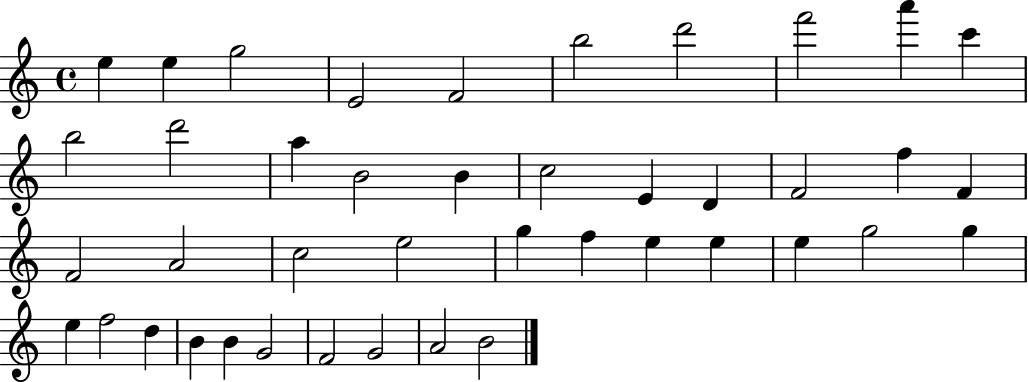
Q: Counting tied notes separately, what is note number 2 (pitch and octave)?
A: E5